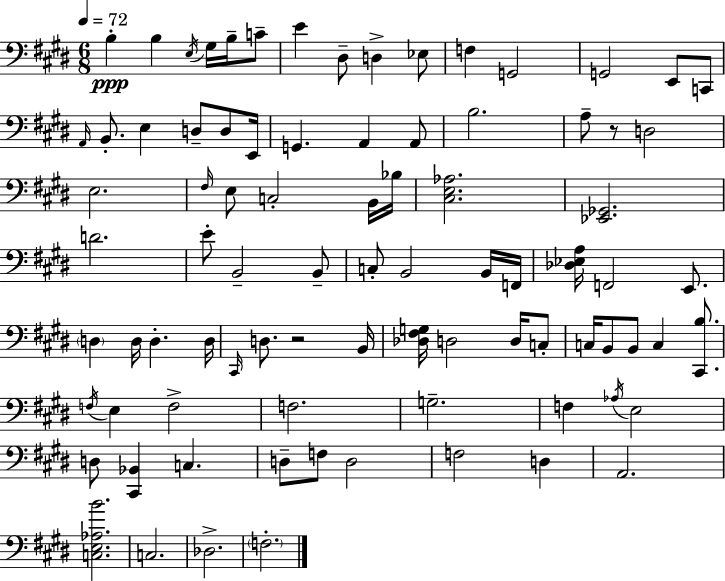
B3/q B3/q {E3/s} G#3/s B3/s C4/e E4/q D#3/e D3/q Eb3/e F3/q G2/h G2/h E2/e C2/e {A2/s} B2/e. E3/q D3/e D3/e E2/s G2/q. A2/q A2/e B3/h. A3/e R/e D3/h E3/h. {F#3/s} E3/e C3/h B2/s Bb3/s [C#3,E3,Ab3]/h. [Eb2,Gb2]/h. D4/h. E4/e B2/h B2/e C3/e B2/h B2/s F2/s [Db3,Eb3,A3]/s F2/h E2/e. D3/q D3/s D3/q. D3/s {C#2/s} D3/e. R/h B2/s [Db3,F#3,G3]/s D3/h D3/s C3/e C3/s B2/e B2/e C3/q [C#2,B3]/e. {F3/s} E3/q F3/h F3/h. G3/h. F3/q {Ab3/s} E3/h D3/e [C#2,Bb2]/q C3/q. D3/e F3/e D3/h F3/h D3/q A2/h. [C3,E3,Ab3,B4]/h. C3/h. Db3/h. F3/h.